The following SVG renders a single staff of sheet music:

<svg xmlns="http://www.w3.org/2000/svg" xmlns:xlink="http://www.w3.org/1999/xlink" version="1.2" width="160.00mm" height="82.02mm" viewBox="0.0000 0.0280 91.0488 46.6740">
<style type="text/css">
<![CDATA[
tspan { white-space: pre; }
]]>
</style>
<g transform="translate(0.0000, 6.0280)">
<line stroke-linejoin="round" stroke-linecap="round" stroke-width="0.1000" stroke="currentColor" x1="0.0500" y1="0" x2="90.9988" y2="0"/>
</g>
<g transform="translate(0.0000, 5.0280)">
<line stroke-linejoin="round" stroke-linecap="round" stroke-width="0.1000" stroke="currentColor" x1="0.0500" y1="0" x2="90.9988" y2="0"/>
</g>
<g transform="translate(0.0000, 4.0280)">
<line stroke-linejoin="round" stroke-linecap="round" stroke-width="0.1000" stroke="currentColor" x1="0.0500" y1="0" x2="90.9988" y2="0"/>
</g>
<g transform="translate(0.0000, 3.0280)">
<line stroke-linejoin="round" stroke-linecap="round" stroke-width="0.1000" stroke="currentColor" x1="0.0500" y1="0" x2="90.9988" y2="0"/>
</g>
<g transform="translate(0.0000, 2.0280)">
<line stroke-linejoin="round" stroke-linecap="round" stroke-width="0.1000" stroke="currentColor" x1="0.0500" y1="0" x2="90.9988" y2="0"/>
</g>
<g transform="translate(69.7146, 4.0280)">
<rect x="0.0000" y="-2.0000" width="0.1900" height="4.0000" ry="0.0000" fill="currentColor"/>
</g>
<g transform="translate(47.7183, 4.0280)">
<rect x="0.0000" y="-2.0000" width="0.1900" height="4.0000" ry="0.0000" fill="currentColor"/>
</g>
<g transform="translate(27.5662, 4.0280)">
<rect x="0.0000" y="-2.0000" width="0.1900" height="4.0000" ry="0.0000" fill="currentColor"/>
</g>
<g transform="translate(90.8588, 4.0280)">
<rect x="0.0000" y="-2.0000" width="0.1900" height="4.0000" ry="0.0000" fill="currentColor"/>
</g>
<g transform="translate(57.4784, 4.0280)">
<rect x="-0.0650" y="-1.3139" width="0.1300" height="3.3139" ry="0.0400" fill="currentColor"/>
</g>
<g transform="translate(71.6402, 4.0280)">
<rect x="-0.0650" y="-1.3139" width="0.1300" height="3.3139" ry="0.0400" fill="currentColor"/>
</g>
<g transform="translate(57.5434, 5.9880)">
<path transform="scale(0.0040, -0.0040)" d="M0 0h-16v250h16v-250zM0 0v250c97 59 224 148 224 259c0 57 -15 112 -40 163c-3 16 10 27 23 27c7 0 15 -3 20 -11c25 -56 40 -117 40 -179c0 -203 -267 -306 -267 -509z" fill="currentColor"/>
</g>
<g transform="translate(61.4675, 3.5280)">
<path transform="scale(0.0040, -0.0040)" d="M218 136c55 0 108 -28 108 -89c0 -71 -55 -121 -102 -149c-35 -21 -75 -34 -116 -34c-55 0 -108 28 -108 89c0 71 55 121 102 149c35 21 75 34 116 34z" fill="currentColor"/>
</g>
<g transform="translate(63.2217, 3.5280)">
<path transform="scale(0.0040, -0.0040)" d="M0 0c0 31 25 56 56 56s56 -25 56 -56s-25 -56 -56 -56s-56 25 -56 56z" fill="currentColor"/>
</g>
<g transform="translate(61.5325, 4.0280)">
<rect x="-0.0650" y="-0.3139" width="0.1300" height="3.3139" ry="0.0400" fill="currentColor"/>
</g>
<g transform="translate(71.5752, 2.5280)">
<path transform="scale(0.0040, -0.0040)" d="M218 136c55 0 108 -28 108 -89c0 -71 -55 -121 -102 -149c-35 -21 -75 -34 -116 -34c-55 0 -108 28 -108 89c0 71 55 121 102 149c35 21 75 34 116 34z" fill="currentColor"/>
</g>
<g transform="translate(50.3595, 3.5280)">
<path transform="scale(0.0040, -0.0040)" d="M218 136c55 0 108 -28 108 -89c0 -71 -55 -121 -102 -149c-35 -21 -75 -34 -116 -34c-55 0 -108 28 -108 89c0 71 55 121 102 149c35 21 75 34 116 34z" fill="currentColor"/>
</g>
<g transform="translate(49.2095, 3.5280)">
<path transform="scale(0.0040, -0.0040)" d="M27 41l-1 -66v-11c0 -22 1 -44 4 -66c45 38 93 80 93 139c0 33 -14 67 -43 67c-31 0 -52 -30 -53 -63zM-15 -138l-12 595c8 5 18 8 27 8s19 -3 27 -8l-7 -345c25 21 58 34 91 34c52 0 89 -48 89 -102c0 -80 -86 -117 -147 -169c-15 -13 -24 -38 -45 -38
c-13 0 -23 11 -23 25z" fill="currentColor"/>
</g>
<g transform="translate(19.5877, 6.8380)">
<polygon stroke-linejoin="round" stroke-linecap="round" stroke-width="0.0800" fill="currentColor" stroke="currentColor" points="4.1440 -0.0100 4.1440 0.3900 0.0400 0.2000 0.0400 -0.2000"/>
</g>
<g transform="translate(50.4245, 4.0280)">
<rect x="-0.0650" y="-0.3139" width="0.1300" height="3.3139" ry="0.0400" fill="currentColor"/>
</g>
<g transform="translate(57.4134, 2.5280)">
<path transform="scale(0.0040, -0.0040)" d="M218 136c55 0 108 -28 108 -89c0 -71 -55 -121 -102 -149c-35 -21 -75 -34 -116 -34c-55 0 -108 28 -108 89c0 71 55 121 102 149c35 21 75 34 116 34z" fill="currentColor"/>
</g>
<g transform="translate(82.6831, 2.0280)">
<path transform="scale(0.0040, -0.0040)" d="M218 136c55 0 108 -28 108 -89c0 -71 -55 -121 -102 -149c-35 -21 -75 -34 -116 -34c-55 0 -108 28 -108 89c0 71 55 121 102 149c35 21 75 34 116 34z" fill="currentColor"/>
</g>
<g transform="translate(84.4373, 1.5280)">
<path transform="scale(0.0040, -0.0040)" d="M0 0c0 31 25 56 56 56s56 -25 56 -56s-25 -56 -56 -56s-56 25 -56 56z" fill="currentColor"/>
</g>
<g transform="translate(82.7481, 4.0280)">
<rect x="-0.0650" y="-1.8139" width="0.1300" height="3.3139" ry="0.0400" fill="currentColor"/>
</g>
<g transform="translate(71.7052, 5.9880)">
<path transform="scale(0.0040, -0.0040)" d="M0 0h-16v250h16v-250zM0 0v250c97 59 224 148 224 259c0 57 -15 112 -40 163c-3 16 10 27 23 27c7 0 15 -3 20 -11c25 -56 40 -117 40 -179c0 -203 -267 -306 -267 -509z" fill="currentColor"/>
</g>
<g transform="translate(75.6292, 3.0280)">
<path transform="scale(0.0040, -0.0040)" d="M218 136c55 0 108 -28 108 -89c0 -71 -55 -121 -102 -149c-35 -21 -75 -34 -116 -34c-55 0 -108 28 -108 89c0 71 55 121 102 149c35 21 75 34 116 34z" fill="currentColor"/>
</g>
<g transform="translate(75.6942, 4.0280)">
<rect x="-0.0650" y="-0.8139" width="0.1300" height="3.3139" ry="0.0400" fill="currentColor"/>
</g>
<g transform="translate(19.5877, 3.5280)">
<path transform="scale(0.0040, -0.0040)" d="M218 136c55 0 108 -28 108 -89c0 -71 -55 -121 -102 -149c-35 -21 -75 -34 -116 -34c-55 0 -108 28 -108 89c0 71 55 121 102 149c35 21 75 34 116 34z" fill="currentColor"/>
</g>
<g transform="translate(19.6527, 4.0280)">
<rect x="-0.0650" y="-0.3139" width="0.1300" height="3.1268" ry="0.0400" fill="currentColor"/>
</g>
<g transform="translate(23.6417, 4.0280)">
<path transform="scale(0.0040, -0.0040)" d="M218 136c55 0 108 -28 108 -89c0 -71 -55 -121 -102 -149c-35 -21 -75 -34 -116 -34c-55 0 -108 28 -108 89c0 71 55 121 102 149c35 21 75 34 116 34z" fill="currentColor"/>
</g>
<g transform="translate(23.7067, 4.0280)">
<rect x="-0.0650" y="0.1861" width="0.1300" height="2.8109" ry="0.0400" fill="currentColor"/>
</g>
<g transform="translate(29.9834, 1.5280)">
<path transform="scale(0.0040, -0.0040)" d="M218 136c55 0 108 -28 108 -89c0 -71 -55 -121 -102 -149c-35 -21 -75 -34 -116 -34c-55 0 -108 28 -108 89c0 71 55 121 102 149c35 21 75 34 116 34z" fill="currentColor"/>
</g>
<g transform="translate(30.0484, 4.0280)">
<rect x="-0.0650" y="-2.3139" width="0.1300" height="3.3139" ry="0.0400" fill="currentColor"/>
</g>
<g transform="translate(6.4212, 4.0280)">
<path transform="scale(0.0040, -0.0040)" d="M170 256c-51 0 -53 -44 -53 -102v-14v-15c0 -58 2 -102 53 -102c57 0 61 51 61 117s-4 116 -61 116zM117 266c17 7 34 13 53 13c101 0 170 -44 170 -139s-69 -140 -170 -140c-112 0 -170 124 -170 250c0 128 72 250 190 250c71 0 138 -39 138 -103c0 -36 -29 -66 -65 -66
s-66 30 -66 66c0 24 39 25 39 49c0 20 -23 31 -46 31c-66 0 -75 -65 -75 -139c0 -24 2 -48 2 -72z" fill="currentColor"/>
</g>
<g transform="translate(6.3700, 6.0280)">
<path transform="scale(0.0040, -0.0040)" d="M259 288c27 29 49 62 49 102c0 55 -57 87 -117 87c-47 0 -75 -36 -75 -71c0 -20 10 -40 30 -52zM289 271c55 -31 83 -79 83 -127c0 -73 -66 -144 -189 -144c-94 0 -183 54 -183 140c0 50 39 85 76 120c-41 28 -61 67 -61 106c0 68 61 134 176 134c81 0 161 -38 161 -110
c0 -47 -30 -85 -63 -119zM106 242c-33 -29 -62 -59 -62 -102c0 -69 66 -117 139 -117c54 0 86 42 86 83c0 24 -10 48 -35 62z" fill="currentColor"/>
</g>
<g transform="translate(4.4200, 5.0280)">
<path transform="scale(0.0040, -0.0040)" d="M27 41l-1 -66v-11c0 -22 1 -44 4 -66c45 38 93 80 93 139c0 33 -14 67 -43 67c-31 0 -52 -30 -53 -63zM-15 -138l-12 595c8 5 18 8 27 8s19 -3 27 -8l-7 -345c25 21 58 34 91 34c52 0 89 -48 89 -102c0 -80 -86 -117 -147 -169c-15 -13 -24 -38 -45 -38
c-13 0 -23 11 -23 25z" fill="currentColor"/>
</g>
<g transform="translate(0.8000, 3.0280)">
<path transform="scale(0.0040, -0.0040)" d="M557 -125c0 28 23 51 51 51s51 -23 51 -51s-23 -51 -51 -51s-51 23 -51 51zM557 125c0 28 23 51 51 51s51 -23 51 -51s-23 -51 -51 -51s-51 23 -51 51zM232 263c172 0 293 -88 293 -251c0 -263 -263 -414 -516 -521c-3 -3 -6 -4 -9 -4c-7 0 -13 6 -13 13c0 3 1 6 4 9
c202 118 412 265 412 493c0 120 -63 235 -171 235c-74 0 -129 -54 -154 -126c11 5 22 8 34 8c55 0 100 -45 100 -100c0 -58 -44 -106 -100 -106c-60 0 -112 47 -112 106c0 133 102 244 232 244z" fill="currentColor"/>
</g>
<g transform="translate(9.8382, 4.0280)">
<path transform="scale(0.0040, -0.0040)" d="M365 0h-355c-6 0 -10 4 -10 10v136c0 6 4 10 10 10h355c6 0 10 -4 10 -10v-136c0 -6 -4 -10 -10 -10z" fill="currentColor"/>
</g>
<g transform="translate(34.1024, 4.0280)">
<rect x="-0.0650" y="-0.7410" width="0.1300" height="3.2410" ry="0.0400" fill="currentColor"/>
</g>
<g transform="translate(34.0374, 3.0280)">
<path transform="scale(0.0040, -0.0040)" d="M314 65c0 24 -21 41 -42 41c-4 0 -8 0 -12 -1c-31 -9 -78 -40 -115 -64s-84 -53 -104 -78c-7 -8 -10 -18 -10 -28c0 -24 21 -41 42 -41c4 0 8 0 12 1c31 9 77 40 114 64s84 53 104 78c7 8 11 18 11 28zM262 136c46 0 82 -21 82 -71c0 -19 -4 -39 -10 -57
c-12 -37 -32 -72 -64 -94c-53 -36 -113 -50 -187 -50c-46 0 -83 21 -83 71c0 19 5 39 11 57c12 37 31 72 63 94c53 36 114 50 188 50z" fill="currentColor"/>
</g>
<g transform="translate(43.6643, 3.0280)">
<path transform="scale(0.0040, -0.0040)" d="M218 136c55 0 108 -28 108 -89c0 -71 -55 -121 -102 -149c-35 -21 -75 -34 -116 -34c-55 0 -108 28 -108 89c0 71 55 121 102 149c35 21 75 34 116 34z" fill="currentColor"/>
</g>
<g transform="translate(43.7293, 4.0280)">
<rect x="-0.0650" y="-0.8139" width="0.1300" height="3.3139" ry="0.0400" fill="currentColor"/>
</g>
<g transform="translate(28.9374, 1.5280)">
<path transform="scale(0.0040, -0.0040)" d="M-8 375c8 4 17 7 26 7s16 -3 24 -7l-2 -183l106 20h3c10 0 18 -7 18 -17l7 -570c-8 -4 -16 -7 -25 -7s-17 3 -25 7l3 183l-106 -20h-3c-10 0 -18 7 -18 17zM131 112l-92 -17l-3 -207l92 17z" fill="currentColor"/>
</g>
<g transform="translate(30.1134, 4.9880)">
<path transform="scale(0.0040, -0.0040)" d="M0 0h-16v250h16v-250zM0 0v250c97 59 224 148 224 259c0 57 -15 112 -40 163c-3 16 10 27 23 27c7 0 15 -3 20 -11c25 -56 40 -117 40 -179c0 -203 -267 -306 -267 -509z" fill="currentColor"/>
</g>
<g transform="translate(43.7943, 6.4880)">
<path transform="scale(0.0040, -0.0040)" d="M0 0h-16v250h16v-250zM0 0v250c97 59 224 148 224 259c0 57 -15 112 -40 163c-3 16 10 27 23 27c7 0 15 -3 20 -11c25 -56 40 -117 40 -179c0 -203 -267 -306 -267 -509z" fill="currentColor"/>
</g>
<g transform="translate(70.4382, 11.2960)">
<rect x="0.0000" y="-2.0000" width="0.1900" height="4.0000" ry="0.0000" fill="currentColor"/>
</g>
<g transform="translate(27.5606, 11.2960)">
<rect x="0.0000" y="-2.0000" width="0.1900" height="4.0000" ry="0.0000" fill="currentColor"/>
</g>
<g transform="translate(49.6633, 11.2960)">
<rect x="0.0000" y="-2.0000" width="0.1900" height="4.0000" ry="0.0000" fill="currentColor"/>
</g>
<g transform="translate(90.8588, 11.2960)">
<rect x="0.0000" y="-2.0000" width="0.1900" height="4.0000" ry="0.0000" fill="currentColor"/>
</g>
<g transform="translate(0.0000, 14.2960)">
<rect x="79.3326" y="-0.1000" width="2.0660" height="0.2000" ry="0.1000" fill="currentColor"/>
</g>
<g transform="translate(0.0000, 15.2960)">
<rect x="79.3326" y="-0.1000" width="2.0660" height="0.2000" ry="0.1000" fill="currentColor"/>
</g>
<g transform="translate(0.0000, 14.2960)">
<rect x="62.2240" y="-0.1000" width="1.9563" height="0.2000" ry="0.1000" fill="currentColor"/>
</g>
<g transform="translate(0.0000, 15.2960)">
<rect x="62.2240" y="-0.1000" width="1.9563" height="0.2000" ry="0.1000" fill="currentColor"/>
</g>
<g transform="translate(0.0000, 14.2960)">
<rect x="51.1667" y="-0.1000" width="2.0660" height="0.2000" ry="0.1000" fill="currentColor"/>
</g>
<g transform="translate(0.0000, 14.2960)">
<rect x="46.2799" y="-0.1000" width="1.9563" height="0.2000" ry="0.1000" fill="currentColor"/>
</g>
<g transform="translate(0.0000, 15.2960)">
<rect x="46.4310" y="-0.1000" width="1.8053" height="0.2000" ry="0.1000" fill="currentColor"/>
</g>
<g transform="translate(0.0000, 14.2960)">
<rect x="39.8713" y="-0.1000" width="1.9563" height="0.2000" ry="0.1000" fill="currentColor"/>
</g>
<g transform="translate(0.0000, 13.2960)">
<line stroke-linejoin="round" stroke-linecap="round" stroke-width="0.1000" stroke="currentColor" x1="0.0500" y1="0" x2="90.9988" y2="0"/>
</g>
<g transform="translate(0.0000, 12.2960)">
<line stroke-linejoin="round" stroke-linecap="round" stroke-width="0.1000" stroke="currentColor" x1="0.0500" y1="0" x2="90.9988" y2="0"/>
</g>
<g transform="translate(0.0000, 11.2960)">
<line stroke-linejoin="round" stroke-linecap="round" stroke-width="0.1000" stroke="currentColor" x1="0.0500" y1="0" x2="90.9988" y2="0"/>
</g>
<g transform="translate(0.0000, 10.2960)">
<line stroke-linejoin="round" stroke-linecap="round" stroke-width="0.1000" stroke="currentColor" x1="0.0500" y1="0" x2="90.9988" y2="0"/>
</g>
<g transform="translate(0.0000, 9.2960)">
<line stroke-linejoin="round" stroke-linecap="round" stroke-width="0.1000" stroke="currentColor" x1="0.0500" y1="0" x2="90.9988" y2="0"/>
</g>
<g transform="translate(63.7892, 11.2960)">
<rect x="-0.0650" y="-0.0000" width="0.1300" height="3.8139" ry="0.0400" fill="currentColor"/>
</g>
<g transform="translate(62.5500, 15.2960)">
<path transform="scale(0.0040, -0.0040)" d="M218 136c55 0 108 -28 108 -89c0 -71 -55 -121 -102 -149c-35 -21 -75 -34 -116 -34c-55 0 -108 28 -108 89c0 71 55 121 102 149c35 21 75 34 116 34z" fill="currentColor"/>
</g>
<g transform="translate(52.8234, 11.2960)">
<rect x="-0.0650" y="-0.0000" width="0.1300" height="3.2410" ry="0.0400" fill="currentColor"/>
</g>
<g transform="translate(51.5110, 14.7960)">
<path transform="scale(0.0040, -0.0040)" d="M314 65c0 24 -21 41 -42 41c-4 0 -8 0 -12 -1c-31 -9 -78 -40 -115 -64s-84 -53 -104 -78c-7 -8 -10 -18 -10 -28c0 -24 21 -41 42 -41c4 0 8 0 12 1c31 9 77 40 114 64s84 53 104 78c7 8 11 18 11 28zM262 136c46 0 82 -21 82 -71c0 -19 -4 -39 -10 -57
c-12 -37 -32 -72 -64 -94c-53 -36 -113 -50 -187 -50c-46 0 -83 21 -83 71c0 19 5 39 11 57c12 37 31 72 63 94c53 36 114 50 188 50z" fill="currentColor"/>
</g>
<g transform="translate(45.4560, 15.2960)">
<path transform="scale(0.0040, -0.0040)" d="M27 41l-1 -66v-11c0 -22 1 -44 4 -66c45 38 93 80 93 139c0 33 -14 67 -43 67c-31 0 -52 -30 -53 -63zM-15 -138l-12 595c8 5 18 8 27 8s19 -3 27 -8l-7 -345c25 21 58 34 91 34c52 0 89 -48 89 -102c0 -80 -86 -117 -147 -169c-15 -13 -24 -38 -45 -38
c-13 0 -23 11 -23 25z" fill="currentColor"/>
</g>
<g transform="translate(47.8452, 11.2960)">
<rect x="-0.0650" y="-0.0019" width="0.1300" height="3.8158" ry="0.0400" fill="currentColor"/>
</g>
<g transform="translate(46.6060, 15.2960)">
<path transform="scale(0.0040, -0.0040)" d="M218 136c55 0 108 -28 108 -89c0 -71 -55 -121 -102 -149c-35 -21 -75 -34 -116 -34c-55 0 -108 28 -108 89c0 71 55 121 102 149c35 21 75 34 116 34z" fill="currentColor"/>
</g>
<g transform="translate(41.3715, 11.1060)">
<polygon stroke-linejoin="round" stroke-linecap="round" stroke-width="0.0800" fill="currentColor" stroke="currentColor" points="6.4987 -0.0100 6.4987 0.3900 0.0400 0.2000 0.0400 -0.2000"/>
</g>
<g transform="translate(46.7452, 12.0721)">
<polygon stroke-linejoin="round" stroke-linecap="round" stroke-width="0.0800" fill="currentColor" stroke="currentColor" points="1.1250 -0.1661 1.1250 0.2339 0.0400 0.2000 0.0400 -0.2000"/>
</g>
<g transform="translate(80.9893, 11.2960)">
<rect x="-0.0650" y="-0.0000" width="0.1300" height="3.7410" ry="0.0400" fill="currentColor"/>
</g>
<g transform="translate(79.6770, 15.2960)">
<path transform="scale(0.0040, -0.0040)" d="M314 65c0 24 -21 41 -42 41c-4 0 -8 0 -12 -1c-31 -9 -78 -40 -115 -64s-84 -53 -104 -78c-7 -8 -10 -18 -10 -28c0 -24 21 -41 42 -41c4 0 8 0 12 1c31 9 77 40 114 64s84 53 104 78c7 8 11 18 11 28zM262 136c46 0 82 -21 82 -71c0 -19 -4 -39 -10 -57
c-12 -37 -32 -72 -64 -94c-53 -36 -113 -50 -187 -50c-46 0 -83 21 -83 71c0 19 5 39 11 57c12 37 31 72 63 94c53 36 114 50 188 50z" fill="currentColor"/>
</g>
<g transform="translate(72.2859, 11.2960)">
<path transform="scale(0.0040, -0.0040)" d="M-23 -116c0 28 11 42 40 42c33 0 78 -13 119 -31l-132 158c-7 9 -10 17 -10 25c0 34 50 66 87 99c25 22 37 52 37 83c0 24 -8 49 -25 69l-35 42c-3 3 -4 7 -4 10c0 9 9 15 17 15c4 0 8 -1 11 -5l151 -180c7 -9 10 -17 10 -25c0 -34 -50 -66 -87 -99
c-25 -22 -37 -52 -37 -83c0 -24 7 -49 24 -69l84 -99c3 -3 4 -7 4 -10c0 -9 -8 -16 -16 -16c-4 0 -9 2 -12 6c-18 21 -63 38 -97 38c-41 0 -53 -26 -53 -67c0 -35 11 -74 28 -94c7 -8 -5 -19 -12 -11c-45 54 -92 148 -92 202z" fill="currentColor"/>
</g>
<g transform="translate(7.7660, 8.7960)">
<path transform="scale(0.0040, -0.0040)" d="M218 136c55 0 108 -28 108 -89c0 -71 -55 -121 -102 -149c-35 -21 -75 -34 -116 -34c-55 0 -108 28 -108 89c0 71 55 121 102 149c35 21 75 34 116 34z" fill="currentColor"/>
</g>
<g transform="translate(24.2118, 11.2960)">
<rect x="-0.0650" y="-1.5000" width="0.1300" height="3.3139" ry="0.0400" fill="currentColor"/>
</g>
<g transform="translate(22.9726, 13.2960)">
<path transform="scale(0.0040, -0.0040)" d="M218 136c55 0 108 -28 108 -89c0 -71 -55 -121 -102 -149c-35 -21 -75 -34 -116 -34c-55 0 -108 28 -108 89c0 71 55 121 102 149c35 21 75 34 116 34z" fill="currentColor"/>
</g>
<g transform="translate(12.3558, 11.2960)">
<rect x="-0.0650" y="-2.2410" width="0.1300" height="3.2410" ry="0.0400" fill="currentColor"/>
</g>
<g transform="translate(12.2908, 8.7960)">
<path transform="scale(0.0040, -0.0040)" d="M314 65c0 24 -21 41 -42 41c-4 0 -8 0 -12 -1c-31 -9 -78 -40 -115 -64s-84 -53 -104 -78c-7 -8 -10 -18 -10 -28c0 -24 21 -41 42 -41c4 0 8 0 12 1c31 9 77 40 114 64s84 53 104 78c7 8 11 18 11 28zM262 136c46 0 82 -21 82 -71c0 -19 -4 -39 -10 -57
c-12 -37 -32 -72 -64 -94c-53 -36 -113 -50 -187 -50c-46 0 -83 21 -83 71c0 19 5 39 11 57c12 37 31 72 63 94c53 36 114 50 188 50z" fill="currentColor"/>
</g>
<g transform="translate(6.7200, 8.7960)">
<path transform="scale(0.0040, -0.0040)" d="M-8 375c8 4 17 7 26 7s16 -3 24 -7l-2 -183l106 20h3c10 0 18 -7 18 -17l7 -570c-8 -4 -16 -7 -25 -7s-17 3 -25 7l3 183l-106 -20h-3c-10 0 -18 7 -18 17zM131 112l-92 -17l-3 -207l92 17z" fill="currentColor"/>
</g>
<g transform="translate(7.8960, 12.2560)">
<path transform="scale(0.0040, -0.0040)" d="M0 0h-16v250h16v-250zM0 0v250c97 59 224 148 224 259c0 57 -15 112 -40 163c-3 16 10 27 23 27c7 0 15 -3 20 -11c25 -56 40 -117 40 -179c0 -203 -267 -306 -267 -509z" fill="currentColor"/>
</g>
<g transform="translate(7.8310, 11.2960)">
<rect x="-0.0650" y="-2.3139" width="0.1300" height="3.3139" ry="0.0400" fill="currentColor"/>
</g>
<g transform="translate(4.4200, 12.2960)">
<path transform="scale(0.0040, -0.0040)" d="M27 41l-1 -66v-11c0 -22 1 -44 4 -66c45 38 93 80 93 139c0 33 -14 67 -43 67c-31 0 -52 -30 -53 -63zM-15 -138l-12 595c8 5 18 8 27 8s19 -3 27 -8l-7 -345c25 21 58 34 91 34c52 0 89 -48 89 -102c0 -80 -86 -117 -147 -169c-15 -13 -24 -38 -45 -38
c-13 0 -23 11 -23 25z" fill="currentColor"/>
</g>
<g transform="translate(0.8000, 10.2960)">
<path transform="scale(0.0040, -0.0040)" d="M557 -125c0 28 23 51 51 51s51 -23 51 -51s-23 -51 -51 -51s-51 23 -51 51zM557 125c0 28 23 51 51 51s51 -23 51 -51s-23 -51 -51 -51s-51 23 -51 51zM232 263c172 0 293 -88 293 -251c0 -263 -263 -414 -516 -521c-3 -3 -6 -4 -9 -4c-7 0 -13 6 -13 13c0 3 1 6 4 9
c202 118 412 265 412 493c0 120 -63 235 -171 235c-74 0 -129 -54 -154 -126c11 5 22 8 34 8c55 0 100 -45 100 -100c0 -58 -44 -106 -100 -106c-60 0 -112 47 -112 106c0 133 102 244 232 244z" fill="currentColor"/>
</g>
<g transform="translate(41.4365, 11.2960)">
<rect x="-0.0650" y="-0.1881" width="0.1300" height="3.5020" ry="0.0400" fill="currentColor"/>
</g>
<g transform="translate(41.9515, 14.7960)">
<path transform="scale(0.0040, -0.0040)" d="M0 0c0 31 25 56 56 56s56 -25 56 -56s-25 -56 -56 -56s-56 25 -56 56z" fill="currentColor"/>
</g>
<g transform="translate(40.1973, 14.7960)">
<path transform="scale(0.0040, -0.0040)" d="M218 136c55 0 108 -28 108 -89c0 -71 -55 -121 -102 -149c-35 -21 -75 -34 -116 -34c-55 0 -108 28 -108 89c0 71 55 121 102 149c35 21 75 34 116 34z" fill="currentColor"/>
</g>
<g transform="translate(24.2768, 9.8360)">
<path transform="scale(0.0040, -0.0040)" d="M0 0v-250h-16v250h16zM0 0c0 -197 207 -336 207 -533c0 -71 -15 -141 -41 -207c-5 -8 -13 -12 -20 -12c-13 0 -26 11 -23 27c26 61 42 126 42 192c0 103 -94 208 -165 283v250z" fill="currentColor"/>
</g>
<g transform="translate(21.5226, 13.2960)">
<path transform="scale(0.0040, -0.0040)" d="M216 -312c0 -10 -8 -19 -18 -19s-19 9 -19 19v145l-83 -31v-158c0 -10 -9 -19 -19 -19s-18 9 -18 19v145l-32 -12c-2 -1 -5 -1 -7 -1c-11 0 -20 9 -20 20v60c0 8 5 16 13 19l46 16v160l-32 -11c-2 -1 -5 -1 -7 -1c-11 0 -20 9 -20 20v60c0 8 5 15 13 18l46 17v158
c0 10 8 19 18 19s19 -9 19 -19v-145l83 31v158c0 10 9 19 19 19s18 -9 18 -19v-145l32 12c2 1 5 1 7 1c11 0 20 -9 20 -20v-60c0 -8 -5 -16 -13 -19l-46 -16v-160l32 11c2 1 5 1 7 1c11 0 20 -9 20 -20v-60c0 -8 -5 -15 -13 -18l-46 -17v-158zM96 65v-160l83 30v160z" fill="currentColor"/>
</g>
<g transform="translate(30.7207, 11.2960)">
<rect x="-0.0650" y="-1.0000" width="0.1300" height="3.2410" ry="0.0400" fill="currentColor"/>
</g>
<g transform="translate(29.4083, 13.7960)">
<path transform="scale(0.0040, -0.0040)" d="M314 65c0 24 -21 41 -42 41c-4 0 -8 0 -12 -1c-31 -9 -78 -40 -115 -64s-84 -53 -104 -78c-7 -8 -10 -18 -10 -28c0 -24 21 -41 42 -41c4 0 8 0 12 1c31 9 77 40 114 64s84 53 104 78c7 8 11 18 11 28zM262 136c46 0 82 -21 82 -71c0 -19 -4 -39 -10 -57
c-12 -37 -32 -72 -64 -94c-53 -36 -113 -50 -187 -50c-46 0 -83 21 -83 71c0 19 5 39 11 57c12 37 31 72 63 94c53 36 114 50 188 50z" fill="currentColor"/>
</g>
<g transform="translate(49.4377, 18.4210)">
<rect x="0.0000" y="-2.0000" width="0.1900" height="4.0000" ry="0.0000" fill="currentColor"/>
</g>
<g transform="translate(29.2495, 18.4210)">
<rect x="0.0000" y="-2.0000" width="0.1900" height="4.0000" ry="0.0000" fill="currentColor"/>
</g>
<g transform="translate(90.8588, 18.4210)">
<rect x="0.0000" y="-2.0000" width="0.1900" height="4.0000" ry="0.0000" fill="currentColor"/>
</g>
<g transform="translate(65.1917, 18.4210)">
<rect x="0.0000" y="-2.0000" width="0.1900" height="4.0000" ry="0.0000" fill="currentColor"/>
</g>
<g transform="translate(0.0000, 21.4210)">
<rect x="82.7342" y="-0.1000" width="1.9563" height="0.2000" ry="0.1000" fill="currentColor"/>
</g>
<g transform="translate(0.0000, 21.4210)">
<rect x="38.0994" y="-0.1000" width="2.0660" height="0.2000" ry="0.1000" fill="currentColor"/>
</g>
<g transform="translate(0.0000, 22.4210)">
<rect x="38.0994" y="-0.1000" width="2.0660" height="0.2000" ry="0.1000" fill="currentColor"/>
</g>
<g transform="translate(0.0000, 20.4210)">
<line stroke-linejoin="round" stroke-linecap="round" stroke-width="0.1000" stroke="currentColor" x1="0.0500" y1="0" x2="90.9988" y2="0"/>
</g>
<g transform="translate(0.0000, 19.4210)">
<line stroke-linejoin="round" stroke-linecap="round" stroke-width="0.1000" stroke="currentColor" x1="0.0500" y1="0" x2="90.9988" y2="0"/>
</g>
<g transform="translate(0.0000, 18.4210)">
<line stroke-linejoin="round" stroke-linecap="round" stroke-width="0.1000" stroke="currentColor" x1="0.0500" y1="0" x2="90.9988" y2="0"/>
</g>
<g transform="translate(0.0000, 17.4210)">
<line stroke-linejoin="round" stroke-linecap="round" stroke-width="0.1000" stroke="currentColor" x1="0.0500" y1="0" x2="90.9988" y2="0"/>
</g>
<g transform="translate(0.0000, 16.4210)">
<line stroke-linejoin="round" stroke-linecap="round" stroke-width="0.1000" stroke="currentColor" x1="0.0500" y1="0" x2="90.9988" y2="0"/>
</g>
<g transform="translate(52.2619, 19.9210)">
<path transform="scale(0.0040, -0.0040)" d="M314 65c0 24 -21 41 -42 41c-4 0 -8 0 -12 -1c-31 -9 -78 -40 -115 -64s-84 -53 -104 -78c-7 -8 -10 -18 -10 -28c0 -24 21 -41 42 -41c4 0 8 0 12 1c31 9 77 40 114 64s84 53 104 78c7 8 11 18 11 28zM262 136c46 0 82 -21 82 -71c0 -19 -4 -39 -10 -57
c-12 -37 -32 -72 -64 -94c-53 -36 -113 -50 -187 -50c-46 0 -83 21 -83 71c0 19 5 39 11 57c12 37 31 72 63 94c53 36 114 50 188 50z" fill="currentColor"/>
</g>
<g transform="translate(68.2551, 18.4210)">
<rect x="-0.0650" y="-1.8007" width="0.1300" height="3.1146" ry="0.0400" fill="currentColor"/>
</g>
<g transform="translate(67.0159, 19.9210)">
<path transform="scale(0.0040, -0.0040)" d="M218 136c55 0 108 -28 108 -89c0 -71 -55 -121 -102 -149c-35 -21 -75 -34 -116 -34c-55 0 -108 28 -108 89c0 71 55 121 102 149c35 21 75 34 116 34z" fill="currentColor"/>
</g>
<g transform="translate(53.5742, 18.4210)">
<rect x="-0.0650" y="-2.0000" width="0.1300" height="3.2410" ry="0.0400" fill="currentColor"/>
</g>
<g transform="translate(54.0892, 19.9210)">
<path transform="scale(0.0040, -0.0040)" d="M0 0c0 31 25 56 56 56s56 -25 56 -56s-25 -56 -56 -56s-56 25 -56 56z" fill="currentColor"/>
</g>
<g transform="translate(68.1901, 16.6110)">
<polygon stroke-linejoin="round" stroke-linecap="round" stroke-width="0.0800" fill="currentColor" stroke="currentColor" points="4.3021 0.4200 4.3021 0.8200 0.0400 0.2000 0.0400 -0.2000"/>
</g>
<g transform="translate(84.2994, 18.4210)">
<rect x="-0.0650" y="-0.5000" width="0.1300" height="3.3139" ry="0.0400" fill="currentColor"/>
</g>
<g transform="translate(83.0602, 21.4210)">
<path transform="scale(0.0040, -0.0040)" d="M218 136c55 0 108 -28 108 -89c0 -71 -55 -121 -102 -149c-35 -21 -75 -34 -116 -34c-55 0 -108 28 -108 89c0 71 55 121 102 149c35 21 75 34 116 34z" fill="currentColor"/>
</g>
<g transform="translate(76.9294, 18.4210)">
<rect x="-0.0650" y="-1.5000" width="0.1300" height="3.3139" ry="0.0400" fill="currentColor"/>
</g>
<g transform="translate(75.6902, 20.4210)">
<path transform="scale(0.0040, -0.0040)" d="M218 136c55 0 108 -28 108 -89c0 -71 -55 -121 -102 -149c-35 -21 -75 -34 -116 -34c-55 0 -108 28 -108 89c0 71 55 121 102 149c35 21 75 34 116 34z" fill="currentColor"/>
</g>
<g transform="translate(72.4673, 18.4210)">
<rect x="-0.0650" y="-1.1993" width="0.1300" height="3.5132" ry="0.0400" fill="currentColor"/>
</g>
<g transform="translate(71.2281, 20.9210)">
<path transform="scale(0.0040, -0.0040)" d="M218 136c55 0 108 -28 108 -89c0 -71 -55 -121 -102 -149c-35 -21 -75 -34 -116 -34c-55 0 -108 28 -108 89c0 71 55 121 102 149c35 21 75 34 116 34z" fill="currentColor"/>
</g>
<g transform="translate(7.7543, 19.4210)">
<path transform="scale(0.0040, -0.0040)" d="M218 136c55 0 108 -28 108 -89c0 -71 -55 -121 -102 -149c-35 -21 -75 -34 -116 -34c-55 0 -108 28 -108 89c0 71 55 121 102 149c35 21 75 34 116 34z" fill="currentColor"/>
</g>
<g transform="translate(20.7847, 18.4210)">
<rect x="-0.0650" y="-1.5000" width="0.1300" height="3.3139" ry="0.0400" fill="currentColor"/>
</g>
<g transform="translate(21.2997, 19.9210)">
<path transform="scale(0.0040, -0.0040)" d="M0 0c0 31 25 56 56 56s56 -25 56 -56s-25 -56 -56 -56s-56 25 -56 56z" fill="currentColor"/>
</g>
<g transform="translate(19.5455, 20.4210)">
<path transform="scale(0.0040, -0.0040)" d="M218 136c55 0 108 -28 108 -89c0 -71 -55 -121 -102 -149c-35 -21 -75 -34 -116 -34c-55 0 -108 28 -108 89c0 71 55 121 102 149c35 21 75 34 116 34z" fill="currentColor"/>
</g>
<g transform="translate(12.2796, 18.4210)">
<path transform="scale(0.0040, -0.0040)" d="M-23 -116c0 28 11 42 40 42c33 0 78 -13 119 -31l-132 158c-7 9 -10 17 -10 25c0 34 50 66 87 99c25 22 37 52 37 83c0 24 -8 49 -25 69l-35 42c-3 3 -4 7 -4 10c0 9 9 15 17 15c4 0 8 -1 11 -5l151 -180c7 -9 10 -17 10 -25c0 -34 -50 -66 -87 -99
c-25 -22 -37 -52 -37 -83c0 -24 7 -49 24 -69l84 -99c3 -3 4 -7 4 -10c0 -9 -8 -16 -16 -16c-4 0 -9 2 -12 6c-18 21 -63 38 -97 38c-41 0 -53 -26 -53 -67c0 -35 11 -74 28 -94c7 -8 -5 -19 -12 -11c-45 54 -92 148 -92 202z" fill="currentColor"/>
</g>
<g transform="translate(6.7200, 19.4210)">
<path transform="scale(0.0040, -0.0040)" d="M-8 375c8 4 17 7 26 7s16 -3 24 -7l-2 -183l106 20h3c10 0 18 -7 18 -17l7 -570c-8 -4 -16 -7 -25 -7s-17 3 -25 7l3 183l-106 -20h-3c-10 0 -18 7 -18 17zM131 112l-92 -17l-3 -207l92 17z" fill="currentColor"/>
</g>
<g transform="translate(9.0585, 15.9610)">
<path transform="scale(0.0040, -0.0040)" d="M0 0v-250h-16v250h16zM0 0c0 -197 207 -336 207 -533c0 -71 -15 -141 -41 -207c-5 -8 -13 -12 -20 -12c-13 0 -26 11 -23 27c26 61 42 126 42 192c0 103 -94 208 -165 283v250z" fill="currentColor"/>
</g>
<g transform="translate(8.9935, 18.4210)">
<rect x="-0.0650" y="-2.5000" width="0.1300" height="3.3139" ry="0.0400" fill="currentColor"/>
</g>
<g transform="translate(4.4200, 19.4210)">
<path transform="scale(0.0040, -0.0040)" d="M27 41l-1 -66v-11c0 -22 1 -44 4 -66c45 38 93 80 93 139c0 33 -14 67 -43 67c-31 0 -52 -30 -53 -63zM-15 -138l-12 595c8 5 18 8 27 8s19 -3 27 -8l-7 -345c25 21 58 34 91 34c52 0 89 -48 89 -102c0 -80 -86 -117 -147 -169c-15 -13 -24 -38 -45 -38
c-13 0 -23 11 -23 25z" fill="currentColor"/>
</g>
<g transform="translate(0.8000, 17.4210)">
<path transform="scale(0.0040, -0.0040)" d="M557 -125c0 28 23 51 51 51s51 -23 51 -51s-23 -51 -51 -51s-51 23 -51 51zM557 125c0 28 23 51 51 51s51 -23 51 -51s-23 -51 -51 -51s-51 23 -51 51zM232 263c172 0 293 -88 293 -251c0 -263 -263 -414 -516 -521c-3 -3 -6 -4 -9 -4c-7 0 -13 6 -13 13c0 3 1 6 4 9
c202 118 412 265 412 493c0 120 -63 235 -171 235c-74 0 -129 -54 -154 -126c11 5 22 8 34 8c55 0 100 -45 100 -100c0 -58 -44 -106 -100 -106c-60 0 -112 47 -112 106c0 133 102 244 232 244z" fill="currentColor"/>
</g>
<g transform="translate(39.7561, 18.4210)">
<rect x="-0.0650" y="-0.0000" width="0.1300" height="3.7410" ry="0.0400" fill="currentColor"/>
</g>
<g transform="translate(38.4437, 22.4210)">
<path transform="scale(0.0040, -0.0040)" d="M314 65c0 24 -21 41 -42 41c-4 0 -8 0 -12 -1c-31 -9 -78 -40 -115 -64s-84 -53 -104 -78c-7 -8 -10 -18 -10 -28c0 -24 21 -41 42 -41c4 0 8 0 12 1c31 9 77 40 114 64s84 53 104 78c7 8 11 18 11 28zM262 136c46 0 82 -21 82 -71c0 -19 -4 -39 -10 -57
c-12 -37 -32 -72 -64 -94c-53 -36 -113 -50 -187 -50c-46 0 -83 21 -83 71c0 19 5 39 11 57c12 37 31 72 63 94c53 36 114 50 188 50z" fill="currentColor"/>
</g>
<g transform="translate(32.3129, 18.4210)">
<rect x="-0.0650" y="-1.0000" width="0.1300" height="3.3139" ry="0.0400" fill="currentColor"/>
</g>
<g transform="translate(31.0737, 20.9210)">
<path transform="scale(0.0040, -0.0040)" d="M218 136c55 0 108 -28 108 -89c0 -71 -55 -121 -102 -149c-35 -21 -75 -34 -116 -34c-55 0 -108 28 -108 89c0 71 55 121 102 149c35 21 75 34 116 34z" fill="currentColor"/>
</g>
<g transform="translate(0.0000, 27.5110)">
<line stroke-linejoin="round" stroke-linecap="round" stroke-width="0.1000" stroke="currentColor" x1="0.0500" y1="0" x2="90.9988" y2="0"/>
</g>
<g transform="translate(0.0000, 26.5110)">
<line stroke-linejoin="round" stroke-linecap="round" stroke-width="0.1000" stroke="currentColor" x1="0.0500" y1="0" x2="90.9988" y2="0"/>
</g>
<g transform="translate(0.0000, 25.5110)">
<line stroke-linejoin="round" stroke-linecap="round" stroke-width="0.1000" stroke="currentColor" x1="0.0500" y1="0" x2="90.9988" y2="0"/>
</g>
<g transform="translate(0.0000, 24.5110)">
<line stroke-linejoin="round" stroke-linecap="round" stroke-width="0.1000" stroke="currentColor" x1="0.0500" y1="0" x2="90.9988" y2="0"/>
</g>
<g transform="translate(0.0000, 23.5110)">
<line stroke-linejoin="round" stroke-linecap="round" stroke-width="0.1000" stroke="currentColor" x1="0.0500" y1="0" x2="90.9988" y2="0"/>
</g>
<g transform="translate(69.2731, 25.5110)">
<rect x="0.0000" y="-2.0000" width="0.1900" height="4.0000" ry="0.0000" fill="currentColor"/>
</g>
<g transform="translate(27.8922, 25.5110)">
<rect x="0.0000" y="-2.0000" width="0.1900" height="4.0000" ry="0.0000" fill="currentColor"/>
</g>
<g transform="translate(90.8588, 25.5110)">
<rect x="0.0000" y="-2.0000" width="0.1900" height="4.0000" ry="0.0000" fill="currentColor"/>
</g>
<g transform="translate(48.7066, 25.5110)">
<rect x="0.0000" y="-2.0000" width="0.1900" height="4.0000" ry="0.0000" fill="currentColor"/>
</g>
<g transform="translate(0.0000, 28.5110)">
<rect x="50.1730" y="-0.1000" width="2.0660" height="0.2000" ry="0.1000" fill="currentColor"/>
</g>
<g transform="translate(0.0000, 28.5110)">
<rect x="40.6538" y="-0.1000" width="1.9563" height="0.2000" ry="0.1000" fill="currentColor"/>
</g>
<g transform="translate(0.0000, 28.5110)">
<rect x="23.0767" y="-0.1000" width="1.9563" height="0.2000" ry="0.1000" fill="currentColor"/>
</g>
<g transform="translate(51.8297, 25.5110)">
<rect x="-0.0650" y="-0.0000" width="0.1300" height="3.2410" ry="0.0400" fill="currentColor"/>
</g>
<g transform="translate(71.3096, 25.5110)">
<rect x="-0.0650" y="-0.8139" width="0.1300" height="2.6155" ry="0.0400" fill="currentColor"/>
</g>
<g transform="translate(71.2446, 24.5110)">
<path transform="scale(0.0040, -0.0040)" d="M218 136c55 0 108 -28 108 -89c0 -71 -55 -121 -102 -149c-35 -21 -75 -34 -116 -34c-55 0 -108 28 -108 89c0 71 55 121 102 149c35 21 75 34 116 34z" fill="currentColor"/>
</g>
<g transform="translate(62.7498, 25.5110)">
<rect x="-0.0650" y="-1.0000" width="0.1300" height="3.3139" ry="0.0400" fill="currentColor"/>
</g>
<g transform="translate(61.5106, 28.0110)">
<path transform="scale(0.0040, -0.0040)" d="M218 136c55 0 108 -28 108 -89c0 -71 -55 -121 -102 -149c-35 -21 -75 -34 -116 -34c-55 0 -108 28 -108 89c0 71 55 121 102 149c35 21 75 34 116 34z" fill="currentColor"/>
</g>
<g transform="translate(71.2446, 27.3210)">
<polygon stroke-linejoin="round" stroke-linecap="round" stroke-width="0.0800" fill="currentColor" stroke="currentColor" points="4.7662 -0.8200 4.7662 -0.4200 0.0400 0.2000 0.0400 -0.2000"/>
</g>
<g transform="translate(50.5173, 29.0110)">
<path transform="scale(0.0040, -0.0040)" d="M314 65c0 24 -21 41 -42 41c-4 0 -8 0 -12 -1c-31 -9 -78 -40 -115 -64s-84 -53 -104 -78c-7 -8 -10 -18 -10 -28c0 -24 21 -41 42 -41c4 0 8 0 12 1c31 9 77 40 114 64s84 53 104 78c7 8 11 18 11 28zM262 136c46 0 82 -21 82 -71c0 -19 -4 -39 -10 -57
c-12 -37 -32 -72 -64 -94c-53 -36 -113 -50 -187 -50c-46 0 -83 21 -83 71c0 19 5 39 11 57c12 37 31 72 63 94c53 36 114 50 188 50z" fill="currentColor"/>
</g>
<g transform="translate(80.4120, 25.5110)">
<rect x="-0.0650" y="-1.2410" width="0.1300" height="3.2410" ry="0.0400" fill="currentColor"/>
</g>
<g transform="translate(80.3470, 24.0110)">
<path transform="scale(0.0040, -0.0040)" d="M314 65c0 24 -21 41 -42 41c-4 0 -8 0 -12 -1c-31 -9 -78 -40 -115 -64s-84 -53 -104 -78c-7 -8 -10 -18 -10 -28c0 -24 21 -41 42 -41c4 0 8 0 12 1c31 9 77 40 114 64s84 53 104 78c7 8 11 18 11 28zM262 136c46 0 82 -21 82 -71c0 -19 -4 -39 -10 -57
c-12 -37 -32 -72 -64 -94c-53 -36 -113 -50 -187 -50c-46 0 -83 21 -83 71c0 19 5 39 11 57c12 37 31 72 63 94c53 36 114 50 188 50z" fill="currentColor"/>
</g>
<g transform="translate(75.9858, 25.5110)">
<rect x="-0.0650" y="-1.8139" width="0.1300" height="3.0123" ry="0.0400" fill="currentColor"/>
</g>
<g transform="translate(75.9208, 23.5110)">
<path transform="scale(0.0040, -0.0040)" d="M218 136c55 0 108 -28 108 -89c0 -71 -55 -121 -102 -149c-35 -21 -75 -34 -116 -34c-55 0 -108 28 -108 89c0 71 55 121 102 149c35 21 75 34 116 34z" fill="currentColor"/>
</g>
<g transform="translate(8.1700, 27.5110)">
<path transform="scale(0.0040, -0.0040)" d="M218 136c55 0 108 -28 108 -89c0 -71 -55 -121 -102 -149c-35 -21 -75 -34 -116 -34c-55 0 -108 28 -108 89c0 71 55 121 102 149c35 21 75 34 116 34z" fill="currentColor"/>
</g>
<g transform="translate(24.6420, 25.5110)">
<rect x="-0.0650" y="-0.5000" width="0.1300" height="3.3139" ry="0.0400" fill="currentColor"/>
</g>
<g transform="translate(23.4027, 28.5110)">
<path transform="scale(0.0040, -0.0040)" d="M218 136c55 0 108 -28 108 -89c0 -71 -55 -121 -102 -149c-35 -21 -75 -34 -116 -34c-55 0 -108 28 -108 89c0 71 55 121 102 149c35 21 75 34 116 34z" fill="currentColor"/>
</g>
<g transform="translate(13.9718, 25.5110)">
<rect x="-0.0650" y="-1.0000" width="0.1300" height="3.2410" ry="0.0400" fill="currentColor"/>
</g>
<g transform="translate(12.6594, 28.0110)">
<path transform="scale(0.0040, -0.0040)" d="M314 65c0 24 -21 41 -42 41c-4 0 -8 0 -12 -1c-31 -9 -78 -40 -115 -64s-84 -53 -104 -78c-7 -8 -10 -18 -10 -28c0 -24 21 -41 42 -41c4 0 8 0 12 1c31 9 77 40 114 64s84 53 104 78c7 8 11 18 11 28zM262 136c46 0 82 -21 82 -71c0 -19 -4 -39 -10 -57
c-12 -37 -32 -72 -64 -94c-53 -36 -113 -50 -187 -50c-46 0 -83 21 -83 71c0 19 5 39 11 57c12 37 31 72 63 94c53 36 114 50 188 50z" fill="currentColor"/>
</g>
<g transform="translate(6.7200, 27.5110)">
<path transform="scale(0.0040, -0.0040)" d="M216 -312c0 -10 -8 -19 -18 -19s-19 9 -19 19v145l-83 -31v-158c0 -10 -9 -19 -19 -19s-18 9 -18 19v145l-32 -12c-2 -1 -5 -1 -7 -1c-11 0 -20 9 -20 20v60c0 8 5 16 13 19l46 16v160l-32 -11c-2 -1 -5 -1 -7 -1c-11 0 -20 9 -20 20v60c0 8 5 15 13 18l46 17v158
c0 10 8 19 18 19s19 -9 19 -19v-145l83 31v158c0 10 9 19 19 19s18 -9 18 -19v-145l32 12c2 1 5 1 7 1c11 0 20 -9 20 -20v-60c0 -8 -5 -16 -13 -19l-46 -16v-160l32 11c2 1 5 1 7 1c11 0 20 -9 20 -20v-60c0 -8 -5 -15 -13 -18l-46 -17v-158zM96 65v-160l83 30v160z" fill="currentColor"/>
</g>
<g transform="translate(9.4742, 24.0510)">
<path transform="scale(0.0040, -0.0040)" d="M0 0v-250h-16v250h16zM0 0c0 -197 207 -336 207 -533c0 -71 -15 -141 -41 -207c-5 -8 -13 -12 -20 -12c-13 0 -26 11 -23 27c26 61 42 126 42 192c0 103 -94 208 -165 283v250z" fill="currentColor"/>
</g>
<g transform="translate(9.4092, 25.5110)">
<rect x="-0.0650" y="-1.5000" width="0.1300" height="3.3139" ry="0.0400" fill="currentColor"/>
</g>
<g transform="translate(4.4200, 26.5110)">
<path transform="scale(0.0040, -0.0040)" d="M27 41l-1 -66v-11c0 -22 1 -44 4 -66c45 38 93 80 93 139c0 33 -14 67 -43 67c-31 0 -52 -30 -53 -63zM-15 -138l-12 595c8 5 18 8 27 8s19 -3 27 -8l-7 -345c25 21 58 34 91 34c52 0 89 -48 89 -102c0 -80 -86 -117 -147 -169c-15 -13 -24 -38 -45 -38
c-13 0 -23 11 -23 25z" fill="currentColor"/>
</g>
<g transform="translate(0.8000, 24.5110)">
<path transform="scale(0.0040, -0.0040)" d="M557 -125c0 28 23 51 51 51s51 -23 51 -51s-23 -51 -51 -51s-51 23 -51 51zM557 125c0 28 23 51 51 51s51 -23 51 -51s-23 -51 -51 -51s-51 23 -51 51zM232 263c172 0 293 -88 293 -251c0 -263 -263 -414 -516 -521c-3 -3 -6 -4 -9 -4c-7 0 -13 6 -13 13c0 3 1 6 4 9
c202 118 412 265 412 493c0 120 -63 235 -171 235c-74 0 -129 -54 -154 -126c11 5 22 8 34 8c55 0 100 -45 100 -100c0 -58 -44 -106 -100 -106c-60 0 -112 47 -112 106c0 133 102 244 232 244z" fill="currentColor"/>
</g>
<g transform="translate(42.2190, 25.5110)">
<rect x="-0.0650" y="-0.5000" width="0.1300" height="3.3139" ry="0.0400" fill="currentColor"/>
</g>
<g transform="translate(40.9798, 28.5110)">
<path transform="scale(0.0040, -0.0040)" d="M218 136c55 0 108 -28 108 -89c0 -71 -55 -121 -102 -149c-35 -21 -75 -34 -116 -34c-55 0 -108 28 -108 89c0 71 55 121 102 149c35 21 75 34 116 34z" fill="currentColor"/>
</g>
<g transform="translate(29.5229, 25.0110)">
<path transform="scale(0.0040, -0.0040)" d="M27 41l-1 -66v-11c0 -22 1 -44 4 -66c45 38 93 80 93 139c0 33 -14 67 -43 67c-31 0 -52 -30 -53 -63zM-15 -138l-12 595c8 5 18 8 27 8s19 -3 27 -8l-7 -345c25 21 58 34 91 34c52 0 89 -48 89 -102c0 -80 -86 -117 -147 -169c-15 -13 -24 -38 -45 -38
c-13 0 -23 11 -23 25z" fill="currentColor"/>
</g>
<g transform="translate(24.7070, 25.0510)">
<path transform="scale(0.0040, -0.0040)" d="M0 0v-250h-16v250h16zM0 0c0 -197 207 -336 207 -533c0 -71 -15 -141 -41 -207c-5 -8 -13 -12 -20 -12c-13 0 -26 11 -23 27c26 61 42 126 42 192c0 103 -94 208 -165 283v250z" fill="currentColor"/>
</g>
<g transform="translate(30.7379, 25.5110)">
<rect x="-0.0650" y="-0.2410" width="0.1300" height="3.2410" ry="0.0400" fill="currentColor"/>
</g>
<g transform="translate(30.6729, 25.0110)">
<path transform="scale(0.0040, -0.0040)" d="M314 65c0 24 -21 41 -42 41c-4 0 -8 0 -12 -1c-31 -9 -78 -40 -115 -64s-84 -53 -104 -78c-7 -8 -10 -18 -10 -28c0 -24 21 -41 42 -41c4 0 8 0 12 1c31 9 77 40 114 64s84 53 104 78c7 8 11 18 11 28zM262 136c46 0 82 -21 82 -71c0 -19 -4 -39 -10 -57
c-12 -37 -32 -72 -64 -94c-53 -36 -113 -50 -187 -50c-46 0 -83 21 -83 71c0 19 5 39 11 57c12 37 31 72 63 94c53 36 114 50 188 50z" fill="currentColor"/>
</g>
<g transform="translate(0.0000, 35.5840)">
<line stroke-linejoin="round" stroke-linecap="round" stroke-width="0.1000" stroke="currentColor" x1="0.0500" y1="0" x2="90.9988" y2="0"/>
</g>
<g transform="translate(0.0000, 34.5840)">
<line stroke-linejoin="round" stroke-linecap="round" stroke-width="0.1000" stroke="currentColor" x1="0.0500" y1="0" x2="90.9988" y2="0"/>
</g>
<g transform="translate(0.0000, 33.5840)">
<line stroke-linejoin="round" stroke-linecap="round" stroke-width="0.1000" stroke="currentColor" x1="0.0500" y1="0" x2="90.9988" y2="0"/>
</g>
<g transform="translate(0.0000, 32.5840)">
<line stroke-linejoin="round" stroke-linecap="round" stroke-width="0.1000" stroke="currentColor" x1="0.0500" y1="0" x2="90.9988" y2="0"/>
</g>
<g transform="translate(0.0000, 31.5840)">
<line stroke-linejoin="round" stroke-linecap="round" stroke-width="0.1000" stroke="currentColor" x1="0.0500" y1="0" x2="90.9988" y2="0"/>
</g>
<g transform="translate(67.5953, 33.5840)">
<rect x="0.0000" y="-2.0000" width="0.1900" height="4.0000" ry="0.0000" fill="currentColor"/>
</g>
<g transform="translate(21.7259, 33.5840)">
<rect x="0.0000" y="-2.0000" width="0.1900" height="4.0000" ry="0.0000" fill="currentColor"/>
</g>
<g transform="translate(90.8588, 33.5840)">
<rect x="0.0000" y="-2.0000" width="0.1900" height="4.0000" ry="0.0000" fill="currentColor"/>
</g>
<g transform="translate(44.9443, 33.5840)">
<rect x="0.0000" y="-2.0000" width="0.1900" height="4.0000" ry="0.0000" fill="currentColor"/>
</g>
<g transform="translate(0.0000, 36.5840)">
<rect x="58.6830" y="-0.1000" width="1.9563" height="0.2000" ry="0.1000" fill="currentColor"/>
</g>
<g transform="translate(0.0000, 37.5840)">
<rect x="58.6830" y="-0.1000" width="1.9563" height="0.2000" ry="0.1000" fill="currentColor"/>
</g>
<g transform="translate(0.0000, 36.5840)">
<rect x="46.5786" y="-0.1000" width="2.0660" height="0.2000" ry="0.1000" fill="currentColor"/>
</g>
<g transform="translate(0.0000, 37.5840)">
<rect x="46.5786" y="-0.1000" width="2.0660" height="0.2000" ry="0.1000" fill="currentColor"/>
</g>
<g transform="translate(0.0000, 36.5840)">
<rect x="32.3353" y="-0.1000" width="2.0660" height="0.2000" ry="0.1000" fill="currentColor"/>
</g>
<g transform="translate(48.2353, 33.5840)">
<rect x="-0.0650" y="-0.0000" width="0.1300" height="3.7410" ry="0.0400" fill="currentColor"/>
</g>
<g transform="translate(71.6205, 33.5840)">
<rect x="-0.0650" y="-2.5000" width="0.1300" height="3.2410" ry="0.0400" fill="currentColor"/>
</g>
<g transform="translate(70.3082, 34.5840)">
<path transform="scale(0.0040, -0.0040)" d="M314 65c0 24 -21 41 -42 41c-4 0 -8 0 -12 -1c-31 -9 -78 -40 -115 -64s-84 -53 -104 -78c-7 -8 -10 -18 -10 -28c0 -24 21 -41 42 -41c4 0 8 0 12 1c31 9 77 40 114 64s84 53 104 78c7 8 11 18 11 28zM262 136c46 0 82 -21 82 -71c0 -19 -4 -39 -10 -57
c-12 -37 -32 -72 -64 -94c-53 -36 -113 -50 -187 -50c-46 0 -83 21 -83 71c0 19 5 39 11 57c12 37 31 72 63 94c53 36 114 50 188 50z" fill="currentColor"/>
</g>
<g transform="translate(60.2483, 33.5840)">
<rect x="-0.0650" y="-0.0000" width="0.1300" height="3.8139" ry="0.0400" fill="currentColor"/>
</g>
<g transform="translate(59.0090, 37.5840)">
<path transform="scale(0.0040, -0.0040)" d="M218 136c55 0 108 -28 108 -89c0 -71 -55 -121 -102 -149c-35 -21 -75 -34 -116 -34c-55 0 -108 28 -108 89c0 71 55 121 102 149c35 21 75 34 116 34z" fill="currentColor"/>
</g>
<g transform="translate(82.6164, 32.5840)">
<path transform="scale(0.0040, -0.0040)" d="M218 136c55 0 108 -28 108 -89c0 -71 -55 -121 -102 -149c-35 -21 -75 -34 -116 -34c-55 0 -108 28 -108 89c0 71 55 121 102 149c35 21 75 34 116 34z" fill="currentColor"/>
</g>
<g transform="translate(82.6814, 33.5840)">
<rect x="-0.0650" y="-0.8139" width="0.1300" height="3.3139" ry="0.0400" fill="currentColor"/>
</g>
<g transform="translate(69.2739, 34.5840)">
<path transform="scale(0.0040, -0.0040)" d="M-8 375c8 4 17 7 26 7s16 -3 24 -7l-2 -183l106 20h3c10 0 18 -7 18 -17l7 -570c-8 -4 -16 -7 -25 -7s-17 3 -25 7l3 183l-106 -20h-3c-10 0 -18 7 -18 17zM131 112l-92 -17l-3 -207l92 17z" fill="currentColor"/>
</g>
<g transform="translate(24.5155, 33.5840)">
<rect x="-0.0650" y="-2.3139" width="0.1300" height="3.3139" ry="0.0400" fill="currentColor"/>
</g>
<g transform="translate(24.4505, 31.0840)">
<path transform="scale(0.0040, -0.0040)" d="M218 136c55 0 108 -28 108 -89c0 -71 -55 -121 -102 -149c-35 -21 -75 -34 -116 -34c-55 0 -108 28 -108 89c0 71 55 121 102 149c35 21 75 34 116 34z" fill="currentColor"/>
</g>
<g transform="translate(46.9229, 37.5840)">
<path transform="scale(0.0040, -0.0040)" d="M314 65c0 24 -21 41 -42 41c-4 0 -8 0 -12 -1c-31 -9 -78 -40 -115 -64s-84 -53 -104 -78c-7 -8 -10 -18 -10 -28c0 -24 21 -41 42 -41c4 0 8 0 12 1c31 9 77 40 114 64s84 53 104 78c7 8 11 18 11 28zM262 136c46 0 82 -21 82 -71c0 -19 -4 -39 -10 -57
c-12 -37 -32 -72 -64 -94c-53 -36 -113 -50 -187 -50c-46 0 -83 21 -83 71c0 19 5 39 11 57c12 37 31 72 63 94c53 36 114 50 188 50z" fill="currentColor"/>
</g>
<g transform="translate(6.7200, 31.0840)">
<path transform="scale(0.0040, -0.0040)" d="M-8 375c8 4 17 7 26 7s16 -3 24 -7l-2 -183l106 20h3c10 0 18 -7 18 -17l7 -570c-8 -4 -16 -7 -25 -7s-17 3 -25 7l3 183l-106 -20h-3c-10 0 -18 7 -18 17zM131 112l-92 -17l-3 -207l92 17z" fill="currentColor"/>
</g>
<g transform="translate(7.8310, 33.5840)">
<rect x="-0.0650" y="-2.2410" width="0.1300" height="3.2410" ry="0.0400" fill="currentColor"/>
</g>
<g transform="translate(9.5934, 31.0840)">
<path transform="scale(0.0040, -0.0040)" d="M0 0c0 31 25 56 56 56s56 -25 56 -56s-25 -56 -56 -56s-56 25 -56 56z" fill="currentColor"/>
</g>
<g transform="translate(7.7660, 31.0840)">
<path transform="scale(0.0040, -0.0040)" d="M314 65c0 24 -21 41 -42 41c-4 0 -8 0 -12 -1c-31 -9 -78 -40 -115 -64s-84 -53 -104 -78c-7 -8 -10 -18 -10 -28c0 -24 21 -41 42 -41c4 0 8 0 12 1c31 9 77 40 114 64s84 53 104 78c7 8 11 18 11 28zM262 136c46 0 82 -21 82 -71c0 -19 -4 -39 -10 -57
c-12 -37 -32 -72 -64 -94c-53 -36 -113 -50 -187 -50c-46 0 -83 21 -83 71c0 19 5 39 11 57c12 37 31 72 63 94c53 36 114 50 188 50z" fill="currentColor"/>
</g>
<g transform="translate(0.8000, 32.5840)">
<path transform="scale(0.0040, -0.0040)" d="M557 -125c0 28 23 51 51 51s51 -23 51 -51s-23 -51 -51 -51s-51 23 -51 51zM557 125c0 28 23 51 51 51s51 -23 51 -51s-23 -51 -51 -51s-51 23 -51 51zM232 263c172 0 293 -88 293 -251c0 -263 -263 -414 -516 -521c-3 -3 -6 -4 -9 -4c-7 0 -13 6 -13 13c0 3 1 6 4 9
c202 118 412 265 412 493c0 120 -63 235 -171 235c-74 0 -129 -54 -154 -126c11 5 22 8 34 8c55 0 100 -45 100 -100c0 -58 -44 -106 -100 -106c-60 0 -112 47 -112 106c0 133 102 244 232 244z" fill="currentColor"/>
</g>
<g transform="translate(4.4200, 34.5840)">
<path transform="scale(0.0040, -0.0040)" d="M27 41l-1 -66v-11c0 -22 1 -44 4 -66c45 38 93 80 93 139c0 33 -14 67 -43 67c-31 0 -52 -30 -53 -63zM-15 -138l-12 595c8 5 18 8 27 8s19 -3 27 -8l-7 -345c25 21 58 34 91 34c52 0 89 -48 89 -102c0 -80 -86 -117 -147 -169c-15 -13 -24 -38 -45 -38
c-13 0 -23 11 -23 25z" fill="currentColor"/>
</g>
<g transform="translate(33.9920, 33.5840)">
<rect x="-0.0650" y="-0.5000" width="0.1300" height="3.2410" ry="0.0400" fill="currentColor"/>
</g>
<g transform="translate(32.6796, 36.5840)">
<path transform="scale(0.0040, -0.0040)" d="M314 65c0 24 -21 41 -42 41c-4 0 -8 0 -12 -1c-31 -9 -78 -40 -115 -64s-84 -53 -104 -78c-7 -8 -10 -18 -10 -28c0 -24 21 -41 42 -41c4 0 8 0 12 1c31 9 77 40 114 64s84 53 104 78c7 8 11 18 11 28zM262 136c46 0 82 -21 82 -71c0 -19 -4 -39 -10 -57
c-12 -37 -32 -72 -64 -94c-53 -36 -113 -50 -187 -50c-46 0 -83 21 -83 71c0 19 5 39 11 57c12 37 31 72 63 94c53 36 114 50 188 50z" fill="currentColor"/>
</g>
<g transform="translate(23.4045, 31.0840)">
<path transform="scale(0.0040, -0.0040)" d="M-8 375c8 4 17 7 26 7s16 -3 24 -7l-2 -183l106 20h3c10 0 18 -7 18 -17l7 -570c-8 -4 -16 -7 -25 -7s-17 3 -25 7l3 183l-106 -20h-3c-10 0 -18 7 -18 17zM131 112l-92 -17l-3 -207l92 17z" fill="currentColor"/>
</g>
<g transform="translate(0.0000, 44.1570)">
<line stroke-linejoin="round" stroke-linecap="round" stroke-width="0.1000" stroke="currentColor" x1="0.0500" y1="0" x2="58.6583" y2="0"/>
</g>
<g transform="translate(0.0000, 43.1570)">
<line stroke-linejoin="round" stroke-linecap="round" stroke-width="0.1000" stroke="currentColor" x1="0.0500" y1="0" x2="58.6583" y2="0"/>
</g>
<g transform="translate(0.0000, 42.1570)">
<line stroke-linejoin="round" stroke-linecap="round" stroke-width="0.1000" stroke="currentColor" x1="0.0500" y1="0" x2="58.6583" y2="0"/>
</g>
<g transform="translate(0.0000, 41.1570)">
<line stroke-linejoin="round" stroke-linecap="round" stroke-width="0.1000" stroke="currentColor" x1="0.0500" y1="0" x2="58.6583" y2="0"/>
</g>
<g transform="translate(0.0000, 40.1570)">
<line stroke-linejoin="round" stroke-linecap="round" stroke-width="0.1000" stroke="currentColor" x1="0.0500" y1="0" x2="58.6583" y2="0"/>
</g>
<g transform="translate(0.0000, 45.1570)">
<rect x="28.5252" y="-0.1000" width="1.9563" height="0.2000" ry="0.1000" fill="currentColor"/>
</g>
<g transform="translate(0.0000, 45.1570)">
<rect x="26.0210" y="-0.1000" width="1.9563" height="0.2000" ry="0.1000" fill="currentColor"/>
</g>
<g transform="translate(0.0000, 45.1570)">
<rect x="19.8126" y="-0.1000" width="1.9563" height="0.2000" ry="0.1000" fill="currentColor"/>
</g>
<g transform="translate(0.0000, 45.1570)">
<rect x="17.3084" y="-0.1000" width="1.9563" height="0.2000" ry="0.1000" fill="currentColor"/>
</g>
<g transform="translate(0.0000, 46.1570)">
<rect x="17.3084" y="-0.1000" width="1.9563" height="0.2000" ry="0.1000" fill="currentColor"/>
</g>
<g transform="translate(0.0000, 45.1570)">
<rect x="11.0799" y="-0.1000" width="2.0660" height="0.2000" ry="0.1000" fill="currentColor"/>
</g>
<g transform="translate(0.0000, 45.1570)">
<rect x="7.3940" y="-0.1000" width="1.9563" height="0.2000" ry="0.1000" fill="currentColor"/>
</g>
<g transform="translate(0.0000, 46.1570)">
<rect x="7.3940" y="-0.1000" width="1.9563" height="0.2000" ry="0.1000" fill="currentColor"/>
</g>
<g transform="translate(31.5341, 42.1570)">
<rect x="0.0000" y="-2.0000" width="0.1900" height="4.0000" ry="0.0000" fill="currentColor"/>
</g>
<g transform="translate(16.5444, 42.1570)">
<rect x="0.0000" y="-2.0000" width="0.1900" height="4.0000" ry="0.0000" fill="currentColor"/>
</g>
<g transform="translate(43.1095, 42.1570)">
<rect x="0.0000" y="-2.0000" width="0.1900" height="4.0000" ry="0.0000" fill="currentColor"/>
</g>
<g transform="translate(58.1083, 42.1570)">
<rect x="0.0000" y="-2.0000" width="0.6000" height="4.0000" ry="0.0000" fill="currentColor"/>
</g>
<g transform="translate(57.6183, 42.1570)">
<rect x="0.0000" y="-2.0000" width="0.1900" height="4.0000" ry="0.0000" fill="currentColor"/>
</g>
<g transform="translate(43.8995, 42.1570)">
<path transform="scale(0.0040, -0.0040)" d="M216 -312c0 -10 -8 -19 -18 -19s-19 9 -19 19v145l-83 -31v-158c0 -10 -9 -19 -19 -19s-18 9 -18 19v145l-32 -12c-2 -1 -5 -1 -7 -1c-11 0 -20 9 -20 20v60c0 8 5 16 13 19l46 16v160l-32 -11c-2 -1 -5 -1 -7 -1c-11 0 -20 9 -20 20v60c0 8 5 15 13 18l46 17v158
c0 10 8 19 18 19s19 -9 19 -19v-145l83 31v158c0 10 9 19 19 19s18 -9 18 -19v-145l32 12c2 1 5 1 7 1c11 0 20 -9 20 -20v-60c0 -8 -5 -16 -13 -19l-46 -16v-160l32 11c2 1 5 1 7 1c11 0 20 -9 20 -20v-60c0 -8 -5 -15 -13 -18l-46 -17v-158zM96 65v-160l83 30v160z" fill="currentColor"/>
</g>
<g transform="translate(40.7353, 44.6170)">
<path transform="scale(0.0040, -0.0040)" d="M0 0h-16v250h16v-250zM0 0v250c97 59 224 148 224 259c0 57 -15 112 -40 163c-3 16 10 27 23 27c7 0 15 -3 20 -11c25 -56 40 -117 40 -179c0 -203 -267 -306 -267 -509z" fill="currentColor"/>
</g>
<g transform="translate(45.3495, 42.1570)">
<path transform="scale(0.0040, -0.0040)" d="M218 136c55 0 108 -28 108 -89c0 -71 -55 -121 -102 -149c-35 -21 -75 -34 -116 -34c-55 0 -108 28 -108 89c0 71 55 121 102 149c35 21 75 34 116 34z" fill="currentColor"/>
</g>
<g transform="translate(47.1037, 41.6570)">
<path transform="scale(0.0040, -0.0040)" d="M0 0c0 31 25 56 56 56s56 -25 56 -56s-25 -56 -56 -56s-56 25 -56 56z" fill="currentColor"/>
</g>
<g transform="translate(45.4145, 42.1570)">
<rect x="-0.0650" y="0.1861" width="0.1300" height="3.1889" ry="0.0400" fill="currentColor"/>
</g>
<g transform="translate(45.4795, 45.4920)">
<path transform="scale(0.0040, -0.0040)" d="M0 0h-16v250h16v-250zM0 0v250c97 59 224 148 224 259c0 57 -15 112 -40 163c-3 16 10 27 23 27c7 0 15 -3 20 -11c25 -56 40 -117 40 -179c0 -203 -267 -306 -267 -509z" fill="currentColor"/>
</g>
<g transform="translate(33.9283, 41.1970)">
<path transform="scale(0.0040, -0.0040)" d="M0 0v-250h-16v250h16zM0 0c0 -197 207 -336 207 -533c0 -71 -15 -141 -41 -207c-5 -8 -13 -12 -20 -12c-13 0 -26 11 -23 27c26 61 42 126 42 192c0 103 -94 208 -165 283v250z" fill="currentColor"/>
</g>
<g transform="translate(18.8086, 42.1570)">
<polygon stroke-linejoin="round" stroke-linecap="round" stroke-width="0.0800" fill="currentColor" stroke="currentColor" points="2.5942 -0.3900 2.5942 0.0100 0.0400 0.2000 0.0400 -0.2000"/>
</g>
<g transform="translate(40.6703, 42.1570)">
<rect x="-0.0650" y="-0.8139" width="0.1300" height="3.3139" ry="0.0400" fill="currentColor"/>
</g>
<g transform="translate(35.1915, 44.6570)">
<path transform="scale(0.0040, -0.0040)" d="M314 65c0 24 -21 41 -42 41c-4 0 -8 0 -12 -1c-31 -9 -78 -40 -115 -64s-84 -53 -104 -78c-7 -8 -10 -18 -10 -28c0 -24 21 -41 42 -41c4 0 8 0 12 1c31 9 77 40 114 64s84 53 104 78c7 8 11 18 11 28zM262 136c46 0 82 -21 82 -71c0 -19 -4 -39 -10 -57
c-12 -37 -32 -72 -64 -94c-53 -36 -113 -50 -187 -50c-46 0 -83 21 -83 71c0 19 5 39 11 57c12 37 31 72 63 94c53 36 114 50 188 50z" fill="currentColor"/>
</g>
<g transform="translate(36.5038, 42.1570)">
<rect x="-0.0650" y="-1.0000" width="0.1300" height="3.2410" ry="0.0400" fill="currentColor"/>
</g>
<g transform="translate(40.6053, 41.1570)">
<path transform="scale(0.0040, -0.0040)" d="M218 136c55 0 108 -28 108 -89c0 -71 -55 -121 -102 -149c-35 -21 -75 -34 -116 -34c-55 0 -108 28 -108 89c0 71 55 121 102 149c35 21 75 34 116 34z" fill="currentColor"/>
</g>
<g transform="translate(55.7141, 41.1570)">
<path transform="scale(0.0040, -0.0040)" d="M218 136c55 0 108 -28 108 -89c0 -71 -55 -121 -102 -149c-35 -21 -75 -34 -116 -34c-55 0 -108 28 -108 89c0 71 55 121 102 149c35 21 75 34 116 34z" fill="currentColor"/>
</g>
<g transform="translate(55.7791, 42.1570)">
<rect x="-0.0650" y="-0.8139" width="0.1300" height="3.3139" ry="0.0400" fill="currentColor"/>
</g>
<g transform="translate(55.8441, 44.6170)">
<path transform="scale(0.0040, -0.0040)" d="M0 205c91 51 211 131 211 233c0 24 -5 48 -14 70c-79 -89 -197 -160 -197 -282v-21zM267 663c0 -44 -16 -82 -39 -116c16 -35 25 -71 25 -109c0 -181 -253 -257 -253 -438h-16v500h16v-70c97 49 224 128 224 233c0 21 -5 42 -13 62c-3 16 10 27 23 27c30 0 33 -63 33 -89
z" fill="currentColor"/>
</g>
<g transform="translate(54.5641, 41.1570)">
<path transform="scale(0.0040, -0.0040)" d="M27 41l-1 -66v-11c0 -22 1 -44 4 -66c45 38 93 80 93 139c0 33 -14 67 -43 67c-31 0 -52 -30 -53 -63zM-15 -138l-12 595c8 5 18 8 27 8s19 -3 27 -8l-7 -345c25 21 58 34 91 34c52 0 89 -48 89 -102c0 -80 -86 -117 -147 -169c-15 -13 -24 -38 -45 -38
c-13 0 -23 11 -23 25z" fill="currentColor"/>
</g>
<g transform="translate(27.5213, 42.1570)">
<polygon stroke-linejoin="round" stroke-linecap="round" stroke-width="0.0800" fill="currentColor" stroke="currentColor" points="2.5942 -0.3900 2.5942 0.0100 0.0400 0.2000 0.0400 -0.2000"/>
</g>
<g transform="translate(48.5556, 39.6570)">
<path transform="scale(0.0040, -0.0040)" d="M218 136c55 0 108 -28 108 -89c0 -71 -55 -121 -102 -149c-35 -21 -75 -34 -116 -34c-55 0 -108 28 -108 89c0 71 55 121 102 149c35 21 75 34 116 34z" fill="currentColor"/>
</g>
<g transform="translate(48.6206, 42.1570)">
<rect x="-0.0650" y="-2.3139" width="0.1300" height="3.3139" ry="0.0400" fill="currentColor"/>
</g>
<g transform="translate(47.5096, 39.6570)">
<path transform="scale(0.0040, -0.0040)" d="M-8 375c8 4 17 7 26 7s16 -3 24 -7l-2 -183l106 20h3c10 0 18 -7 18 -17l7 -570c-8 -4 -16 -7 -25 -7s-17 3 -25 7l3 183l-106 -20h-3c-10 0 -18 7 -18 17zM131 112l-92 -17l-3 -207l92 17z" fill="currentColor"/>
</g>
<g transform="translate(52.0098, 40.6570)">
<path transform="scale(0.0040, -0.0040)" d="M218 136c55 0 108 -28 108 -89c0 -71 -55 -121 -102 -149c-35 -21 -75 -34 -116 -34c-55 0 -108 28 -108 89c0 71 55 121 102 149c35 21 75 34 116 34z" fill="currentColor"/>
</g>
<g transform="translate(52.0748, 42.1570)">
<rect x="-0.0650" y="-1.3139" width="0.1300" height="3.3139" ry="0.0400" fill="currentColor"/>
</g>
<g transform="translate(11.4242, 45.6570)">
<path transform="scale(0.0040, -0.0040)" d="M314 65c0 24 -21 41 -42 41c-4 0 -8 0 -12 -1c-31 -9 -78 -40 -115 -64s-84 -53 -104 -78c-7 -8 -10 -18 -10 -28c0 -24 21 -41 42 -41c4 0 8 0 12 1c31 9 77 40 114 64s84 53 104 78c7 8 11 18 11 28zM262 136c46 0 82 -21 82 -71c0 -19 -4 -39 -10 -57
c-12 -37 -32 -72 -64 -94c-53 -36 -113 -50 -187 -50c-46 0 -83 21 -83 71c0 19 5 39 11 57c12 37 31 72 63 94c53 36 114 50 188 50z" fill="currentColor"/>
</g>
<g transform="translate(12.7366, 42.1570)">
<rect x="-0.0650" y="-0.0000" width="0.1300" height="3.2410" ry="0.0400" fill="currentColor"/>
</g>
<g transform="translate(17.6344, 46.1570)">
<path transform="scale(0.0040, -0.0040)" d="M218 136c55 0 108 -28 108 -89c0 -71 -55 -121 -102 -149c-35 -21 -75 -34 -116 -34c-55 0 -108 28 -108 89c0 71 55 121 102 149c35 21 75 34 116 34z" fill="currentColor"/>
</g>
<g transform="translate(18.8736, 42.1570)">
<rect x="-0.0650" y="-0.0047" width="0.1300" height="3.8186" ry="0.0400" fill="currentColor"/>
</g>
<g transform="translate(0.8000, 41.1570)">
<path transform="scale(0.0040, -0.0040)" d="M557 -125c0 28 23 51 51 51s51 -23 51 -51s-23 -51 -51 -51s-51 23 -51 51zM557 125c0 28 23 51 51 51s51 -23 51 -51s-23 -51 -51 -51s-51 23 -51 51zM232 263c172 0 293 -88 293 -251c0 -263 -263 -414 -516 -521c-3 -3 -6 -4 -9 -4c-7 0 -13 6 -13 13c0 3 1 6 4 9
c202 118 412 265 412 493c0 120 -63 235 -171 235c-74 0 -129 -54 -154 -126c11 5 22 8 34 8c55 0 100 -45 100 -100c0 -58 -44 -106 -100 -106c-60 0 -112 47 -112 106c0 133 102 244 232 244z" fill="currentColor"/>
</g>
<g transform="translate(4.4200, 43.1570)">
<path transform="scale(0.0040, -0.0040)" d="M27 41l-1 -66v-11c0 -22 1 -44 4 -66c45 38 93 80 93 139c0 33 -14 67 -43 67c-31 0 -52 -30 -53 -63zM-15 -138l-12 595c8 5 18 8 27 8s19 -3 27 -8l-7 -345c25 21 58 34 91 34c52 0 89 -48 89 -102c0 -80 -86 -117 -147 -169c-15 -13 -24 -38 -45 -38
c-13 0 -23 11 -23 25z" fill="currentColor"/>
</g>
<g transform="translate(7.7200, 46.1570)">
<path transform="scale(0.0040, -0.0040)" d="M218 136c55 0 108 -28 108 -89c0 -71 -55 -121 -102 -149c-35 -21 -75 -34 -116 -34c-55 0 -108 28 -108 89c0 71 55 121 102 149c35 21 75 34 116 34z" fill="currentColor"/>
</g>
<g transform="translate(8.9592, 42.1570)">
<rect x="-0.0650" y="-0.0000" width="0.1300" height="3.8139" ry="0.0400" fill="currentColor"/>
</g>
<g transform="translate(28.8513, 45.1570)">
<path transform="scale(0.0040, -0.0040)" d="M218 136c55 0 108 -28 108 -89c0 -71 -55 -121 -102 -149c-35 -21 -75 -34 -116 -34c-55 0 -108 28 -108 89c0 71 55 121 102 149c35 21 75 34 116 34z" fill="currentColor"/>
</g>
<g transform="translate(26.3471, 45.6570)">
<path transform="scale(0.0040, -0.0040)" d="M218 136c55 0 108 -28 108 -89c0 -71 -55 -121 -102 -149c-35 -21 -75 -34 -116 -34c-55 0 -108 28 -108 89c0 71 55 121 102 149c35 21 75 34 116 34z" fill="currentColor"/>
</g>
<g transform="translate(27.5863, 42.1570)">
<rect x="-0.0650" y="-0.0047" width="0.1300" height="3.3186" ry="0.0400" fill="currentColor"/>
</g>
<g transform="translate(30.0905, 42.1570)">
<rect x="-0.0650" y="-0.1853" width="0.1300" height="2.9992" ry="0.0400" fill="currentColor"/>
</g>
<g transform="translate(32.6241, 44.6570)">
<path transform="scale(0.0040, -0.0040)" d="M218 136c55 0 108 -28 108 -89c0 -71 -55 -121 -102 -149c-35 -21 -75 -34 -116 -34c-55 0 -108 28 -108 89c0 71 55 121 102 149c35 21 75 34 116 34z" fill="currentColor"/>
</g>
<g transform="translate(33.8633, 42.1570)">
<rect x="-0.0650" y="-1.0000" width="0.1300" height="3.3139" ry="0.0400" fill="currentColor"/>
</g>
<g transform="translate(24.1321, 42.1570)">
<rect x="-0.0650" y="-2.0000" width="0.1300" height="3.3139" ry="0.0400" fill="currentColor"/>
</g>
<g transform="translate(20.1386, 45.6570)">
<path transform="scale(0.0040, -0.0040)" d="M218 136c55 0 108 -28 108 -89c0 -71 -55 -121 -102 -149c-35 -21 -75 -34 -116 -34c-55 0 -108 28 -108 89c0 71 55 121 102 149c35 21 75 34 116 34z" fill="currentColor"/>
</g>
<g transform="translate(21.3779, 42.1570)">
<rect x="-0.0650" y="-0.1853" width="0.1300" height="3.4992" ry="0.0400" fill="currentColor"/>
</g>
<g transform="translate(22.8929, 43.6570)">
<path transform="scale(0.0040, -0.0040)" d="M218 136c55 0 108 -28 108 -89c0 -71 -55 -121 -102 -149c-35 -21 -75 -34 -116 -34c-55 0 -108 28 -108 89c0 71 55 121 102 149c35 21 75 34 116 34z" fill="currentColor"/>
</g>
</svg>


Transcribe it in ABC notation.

X:1
T:
M:6/8
L:1/8
K:F clef=bass
z4 E, D, | =B, F,4 F, | _E,2 G, _E,3 | G, F,2 A,3 |
=B, =B,4 ^G,, | F,,4 D,,3/2 _C,,/2 | D,,4 C,,2 | z2 C,,4 |
=B,, z2 G,,3 | F,,2 C,,4 | A,,6 | A,, F,, G,,2 E,,2 |
^G,, F,,4 E,, | _E,4 =E,,2 | D,,4 F,,2 | F, A, G,4 |
=B,6 | =B,2 E,,4 | C,,4 C,,2 | =B,,4 F,2 |
C,,2 D,,4 | C,, D,, A,,2 D,, E,, | F,, F,,4 F, | ^D,3/2 =B,2 G,2 _F,/2 |]